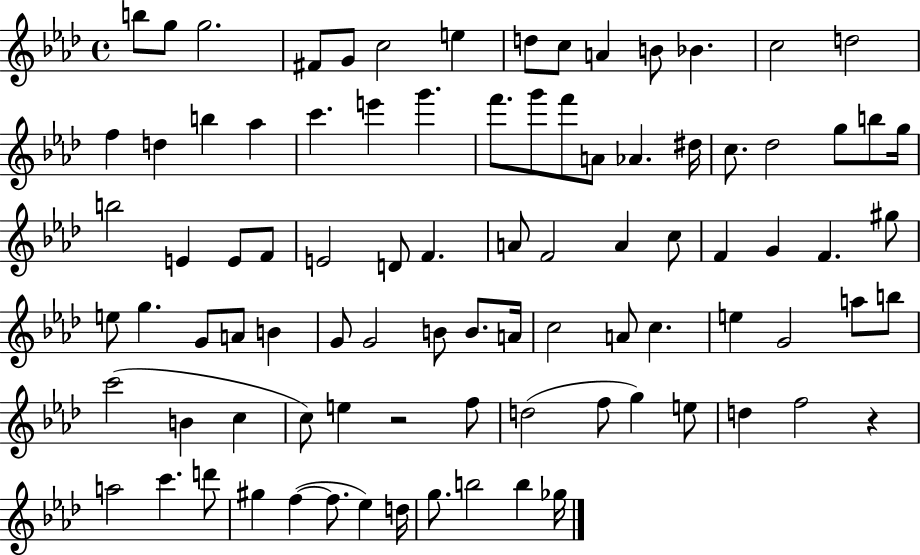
B5/e G5/e G5/h. F#4/e G4/e C5/h E5/q D5/e C5/e A4/q B4/e Bb4/q. C5/h D5/h F5/q D5/q B5/q Ab5/q C6/q. E6/q G6/q. F6/e. G6/e F6/e A4/e Ab4/q. D#5/s C5/e. Db5/h G5/e B5/e G5/s B5/h E4/q E4/e F4/e E4/h D4/e F4/q. A4/e F4/h A4/q C5/e F4/q G4/q F4/q. G#5/e E5/e G5/q. G4/e A4/e B4/q G4/e G4/h B4/e B4/e. A4/s C5/h A4/e C5/q. E5/q G4/h A5/e B5/e C6/h B4/q C5/q C5/e E5/q R/h F5/e D5/h F5/e G5/q E5/e D5/q F5/h R/q A5/h C6/q. D6/e G#5/q F5/q F5/e. Eb5/q D5/s G5/e. B5/h B5/q Gb5/s